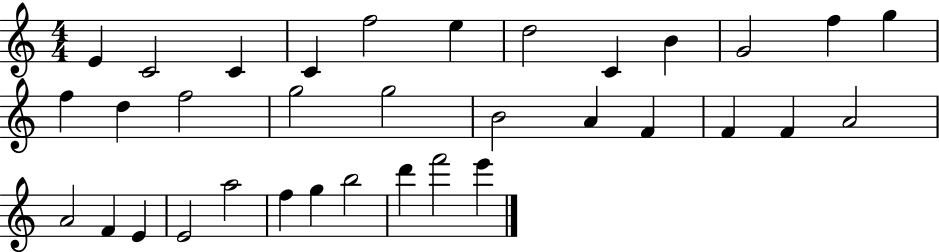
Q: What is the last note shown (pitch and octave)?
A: E6